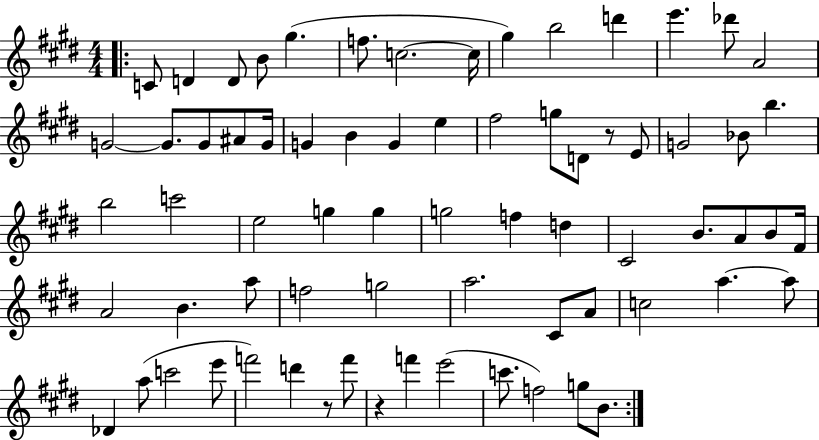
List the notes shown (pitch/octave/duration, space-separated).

C4/e D4/q D4/e B4/e G#5/q. F5/e. C5/h. C5/s G#5/q B5/h D6/q E6/q. Db6/e A4/h G4/h G4/e. G4/e A#4/e G4/s G4/q B4/q G4/q E5/q F#5/h G5/e D4/e R/e E4/e G4/h Bb4/e B5/q. B5/h C6/h E5/h G5/q G5/q G5/h F5/q D5/q C#4/h B4/e. A4/e B4/e F#4/s A4/h B4/q. A5/e F5/h G5/h A5/h. C#4/e A4/e C5/h A5/q. A5/e Db4/q A5/e C6/h E6/e F6/h D6/q R/e F6/e R/q F6/q E6/h C6/e. F5/h G5/e B4/e.